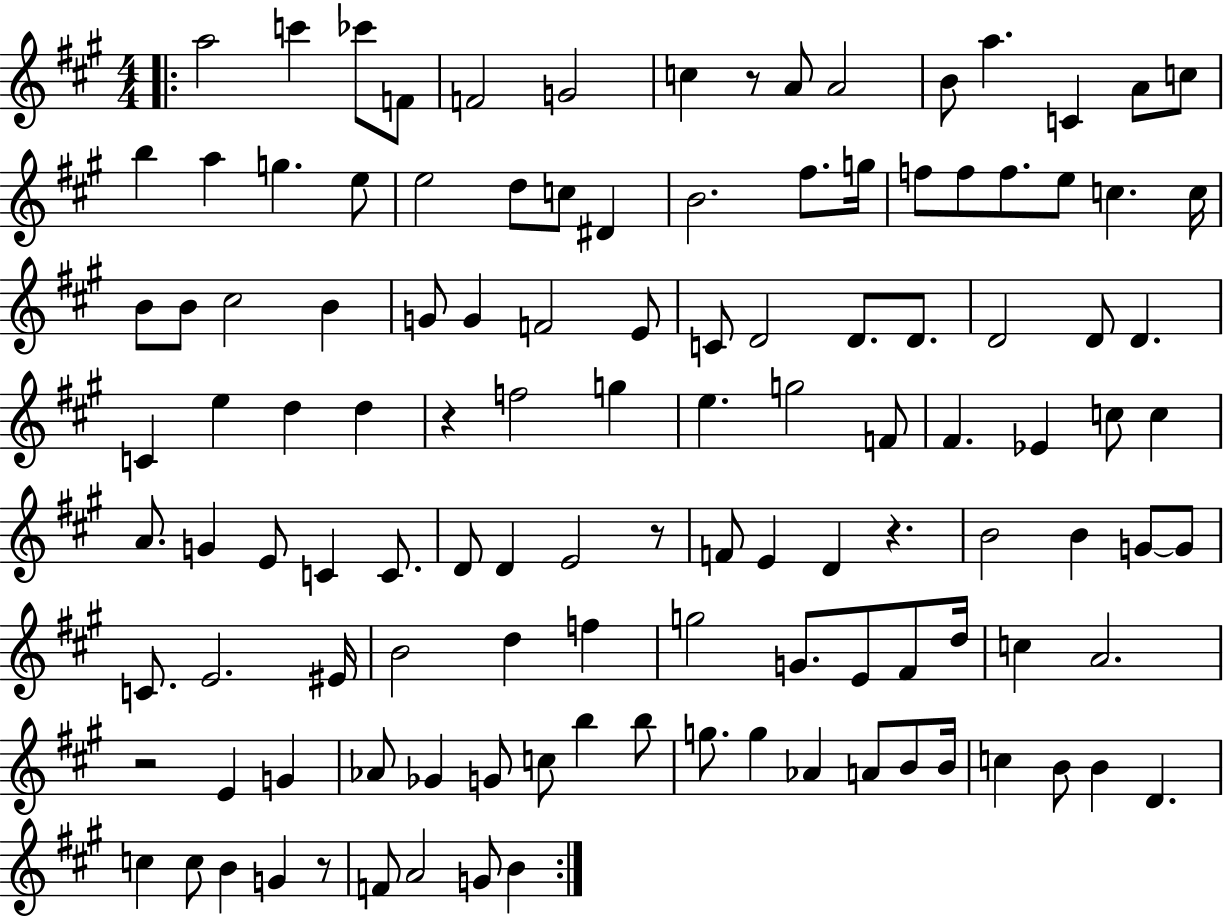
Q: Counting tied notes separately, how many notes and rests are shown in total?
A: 119